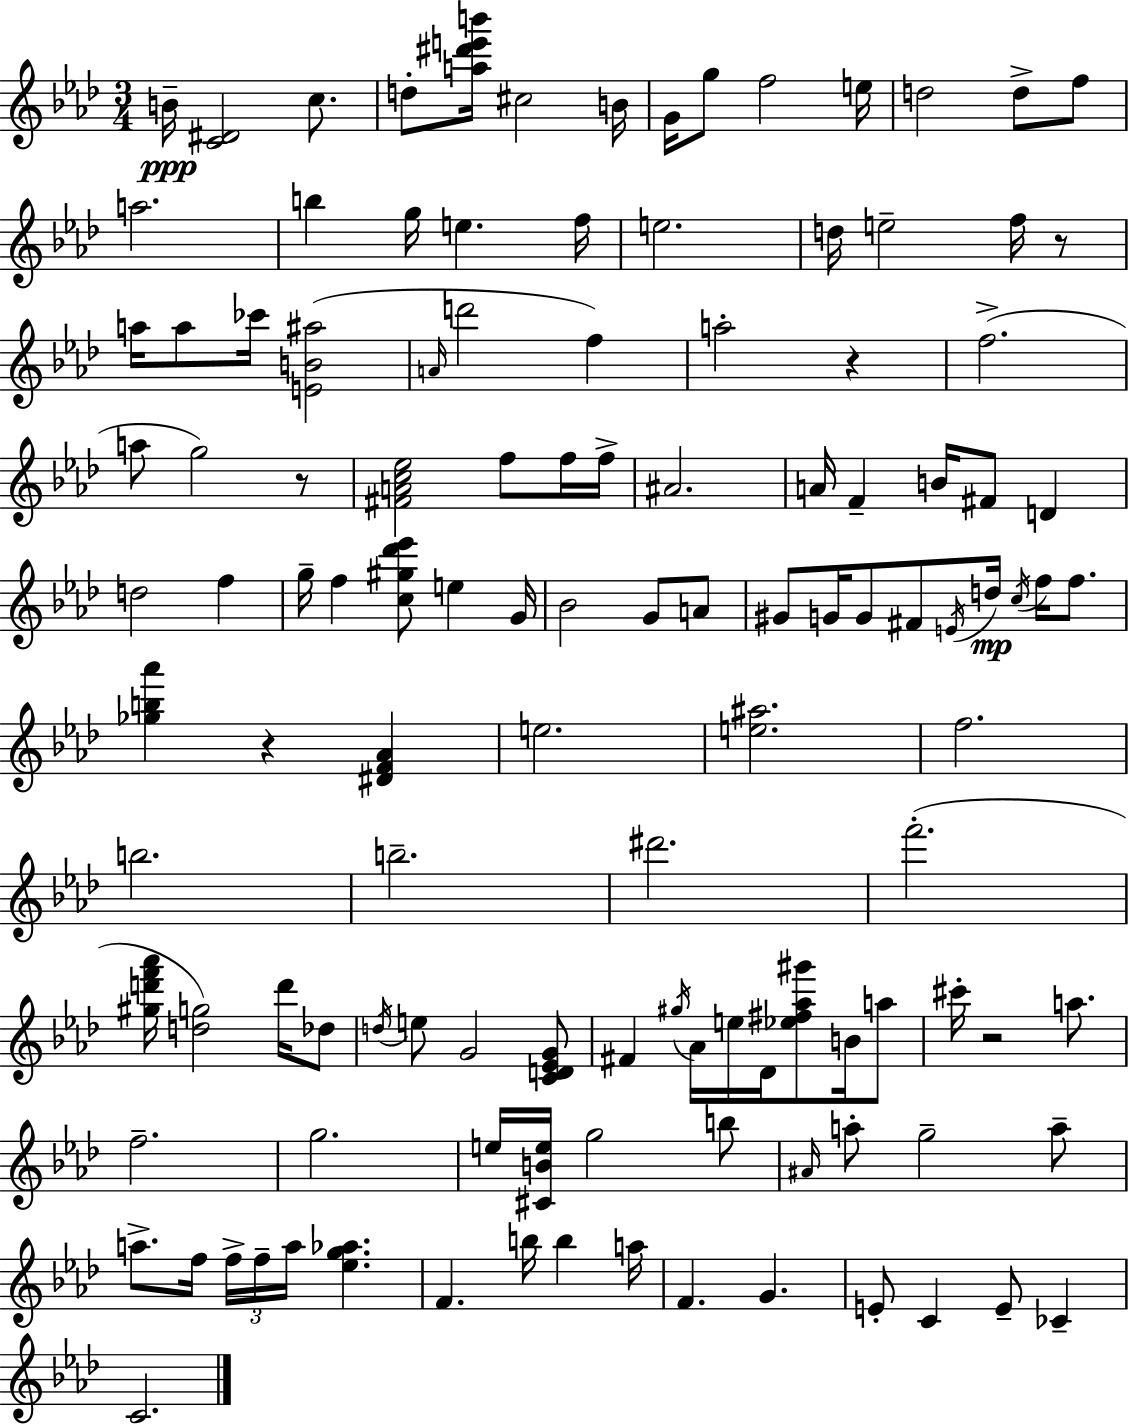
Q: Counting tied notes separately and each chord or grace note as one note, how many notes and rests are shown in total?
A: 122